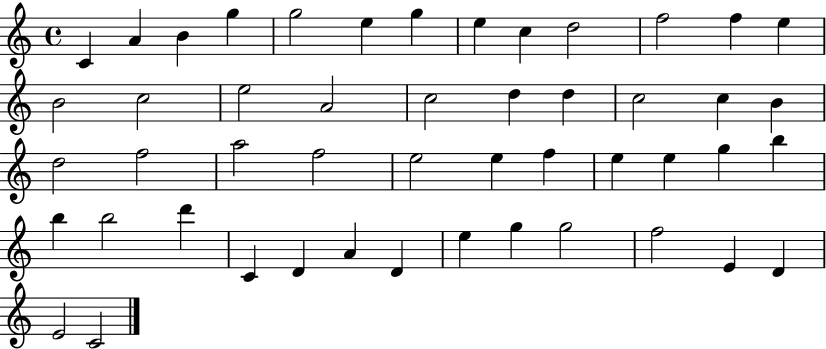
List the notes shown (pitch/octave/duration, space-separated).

C4/q A4/q B4/q G5/q G5/h E5/q G5/q E5/q C5/q D5/h F5/h F5/q E5/q B4/h C5/h E5/h A4/h C5/h D5/q D5/q C5/h C5/q B4/q D5/h F5/h A5/h F5/h E5/h E5/q F5/q E5/q E5/q G5/q B5/q B5/q B5/h D6/q C4/q D4/q A4/q D4/q E5/q G5/q G5/h F5/h E4/q D4/q E4/h C4/h